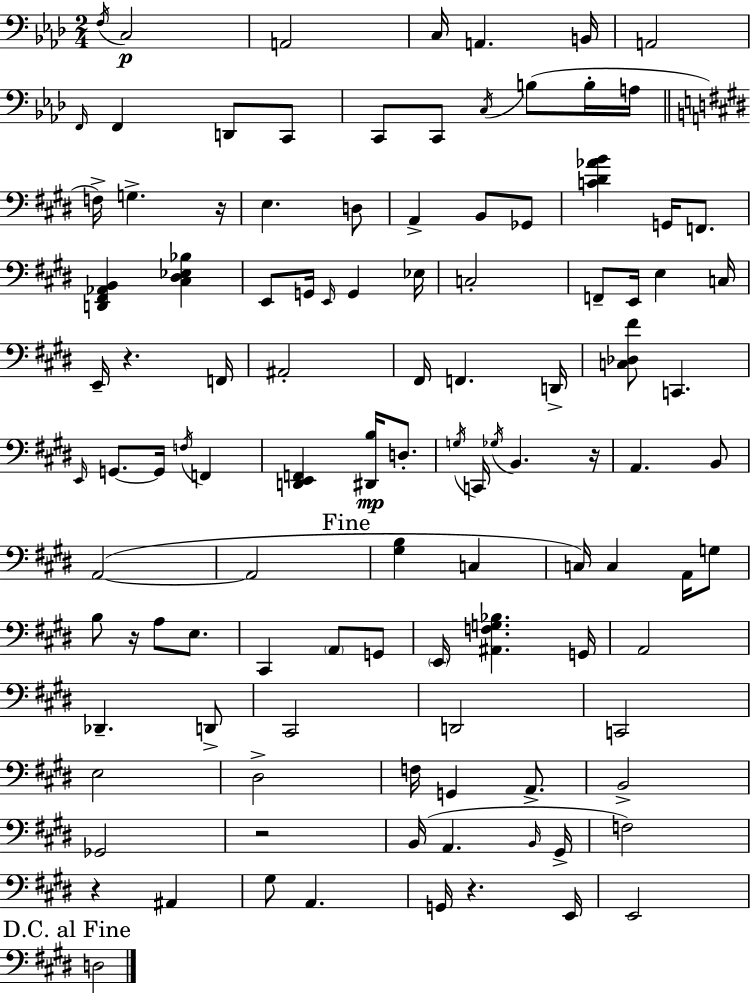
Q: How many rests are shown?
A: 7